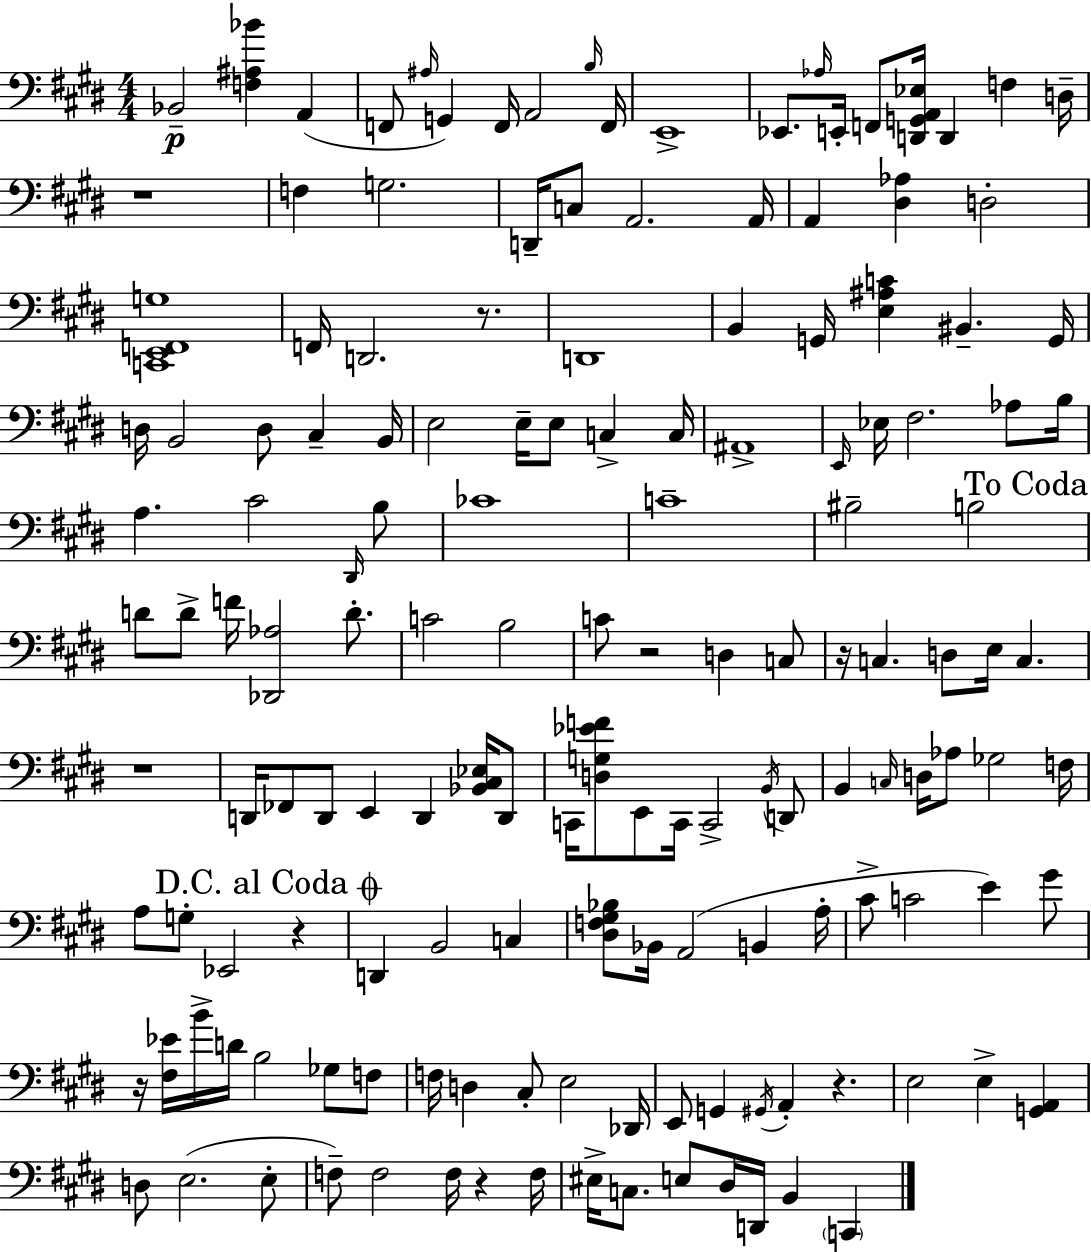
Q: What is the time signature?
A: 4/4